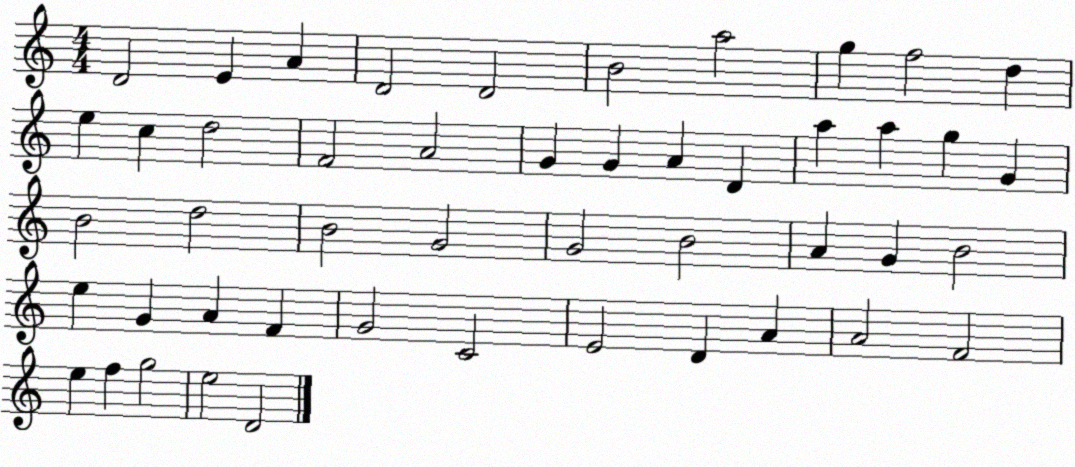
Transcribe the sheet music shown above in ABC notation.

X:1
T:
M:4/4
L:1/8
K:C
D4 E2 A2 | D4 D4 | B4 a4 | g2 f4 d2 |
e2 c2 d4 | F4 A4 | G2 G2 A2 D2 | a2 a2 g2 G2 |
B4 d4 | B4 G4 | G4 B4 | A2 G2 B4 |
e2 G2 A2 F2 | G4 C4 | E4 D2 A2 | A4 F4 |
e2 f2 g4 | e4 D4 |]